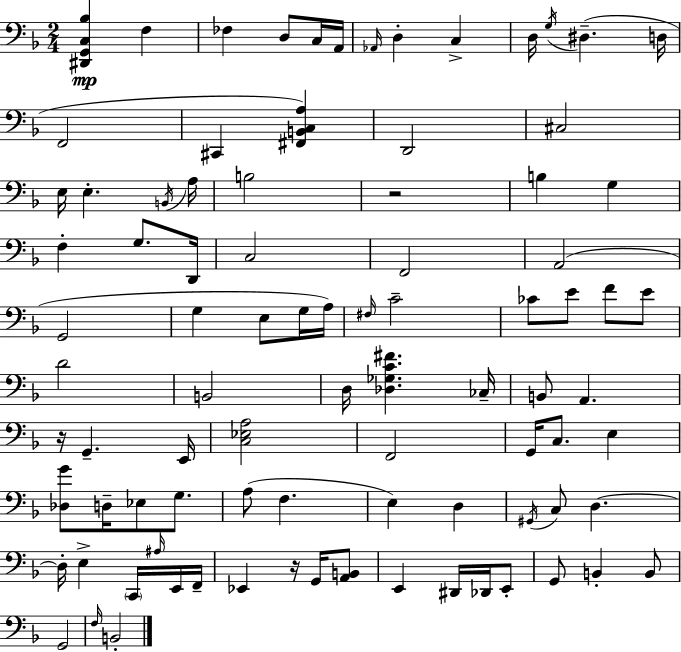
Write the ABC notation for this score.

X:1
T:
M:2/4
L:1/8
K:Dm clef=bass
!mp![^D,,G,,C,B,]2 F,2 | _F,2 D, C,/2 A,,/2 | {_A,,/2} .D,2 !accent!C,2 | D,/2 {/G,/2} (!tenuto!^D,3 =D,/2 |
F,,4 | ^C,,2 [^F,,=B,,=C,A,]2) | D,,4 | ^C,4 |
E,/2 .E,3 {/=B,,/2} A,/2 | =B,4 | z4 | =B,2 G,2 |
.F,2 G,3/2 D,,/2 | C,4 | F,,4 | (A,,4 |
G,,4 | G,2 E, G,/2 A,/2) | {^F,/2} !tenuto!C4 | _C E F E |
D4 | =B,,4 | D,/2 [_D,_G,C^F]3 !tenuto!_C,/2 | =B,, A,,3 |
z/2 !tenuto!G,,3 E,,/2 | [C,_E,A,]4 | F,,4 | G,,/2 C,3/2 E,2 |
[_D,G] !tenuto!=D,/2 _E, G,3/2 | (A, F,3 | E,2) D,2 | {/^G,,/2} C, D,3- |
.D,/2 !accent!E,2 C,,/2 {^A,/2} E,,/2 !tenuto!F,,/2 | _E,,2 z/2 G,,/2 [A,,=B,,] | E,,2 ^D,,/2 _D,,/2 .E,, | G,, .=B,,2 =B,, |
G,,4 | {F,/2} .=B,,4 |]